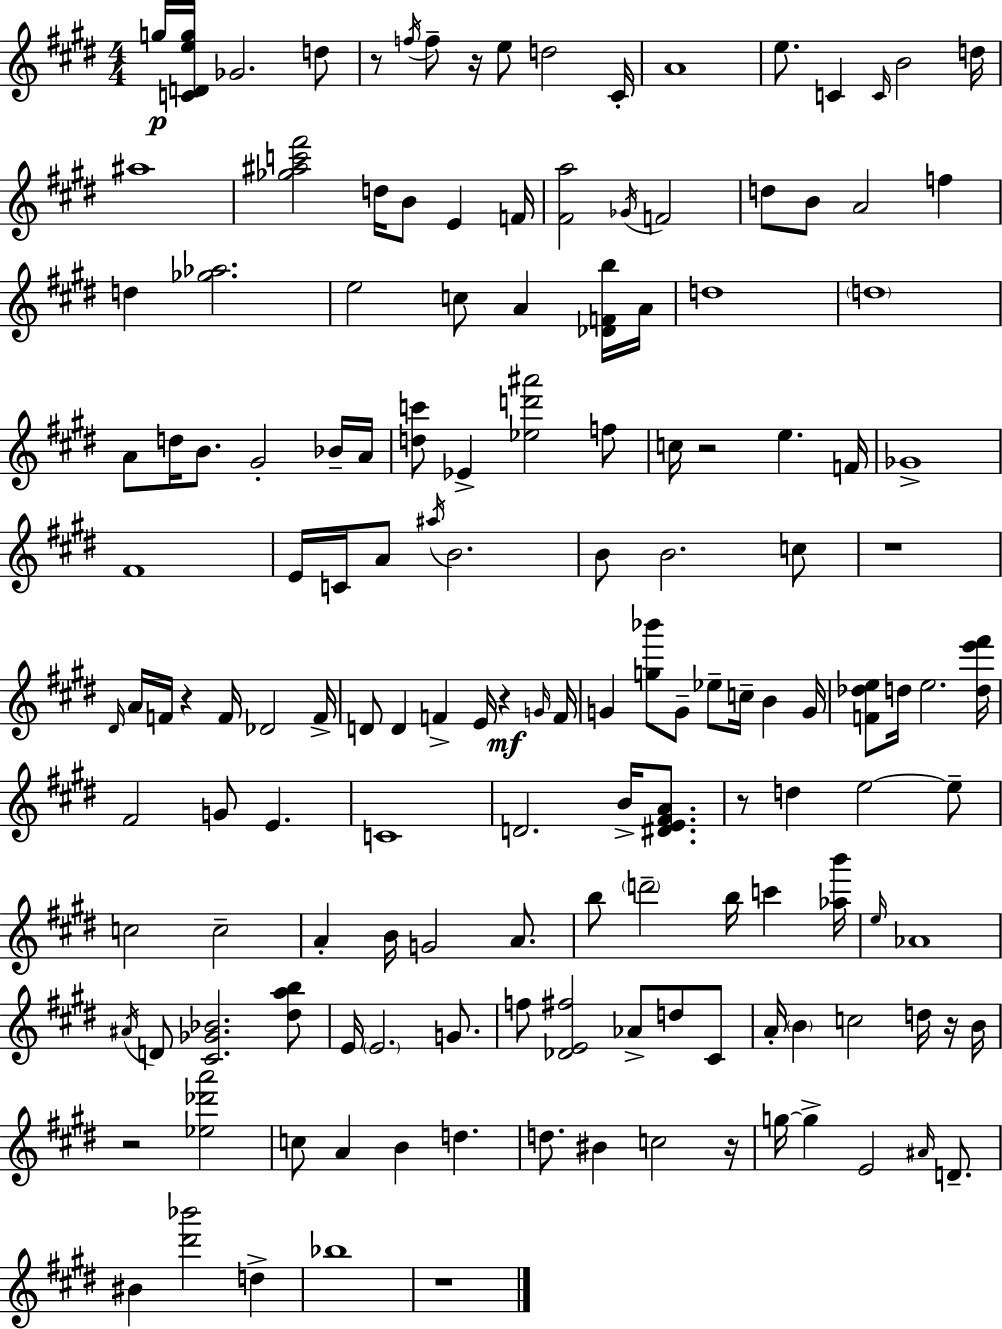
G5/s [C4,D4,E5,G5]/s Gb4/h. D5/e R/e {F5/s} F5/e R/s E5/e D5/h C#4/s A4/w E5/e. C4/q {C4/s} B4/h D5/s A#5/w [Gb5,A#5,C6,F#6]/h D5/s B4/e E4/q F4/s [F#4,A5]/h {Gb4/s} F4/h D5/e B4/e A4/h F5/q D5/q [Gb5,Ab5]/h. E5/h C5/e A4/q [Db4,F4,B5]/s A4/s D5/w D5/w A4/e D5/s B4/e. G#4/h Bb4/s A4/s [D5,C6]/e Eb4/q [Eb5,D6,A#6]/h F5/e C5/s R/h E5/q. F4/s Gb4/w F#4/w E4/s C4/s A4/e {A#5/s} B4/h. B4/e B4/h. C5/e R/w {D#4/s} A4/s F4/s R/q F4/s Db4/h F4/s D4/e D4/q F4/q E4/s R/q {G4/s} F4/s G4/q [G5,Bb6]/e G4/e Eb5/e C5/s B4/q G4/s [F4,Db5,E5]/e D5/s E5/h. [D5,E6,F#6]/s F#4/h G4/e E4/q. C4/w D4/h. B4/s [D#4,E4,F#4,A4]/e. R/e D5/q E5/h E5/e C5/h C5/h A4/q B4/s G4/h A4/e. B5/e D6/h B5/s C6/q [Ab5,B6]/s {E5/s} Ab4/w {A#4/s} D4/e [C#4,Gb4,Bb4]/h. [D#5,A5,B5]/e E4/s E4/h. G4/e. F5/e [Db4,E4,F#5]/h Ab4/e D5/e C#4/e A4/s B4/q C5/h D5/s R/s B4/s R/h [Eb5,Db6,A6]/h C5/e A4/q B4/q D5/q. D5/e. B#4/q C5/h R/s G5/s G5/q E4/h {A#4/s} D4/e. B#4/q [D#6,Bb6]/h D5/q Bb5/w R/w